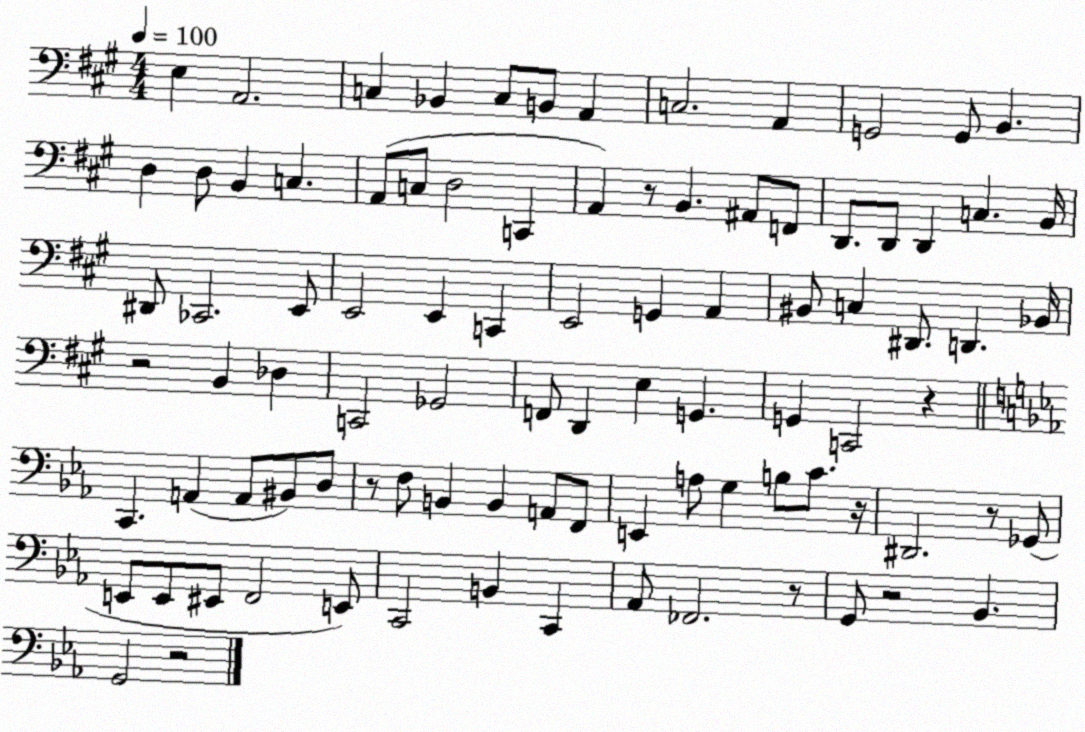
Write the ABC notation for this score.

X:1
T:
M:4/4
L:1/8
Q:1/4=100
K:A clef=bass
E,2 A,,6 | =C,2 _B,,2 =C, =B,, A,,2 | =C,6 A,,2 | =G,,4 =G,, B,,3 |
D,2 D, B,,2 =C,3 | (A,, =C, D,4 =C,,2 | A,,2) z B,,3 ^A,, =F,, | D,,3/2 D,, D,,2 =C,3 B,,/2 |
^D,, _C,,6 E,, | E,,4 E,,2 =C,,2 | E,,4 =G,,2 A,,2 | ^B,, =C,2 ^D,,3/2 =D,,3 _B,,/2 |
z4 B,,2 _D,2 | =C,,4 _G,,4 | =F,, D,,2 E,2 =G,,3 | =G,,2 =C,,4 z2 ||
K:Cm clef=bass
C,,3 (=A,,2 =A,, ^B,,) D, | z F, =B,,2 =B,,2 =A,, F,, | =E,,2 =A, G,2 =B, C3/2 z/2 | ^D,,6 z (_G,, |
=E,, =E,, ^E,, F,,4 =E,,) | C,,4 =B,,2 C,,2 | A,, _F,,6 z | G,, z4 B,,3 |
G,,4 z4 |]